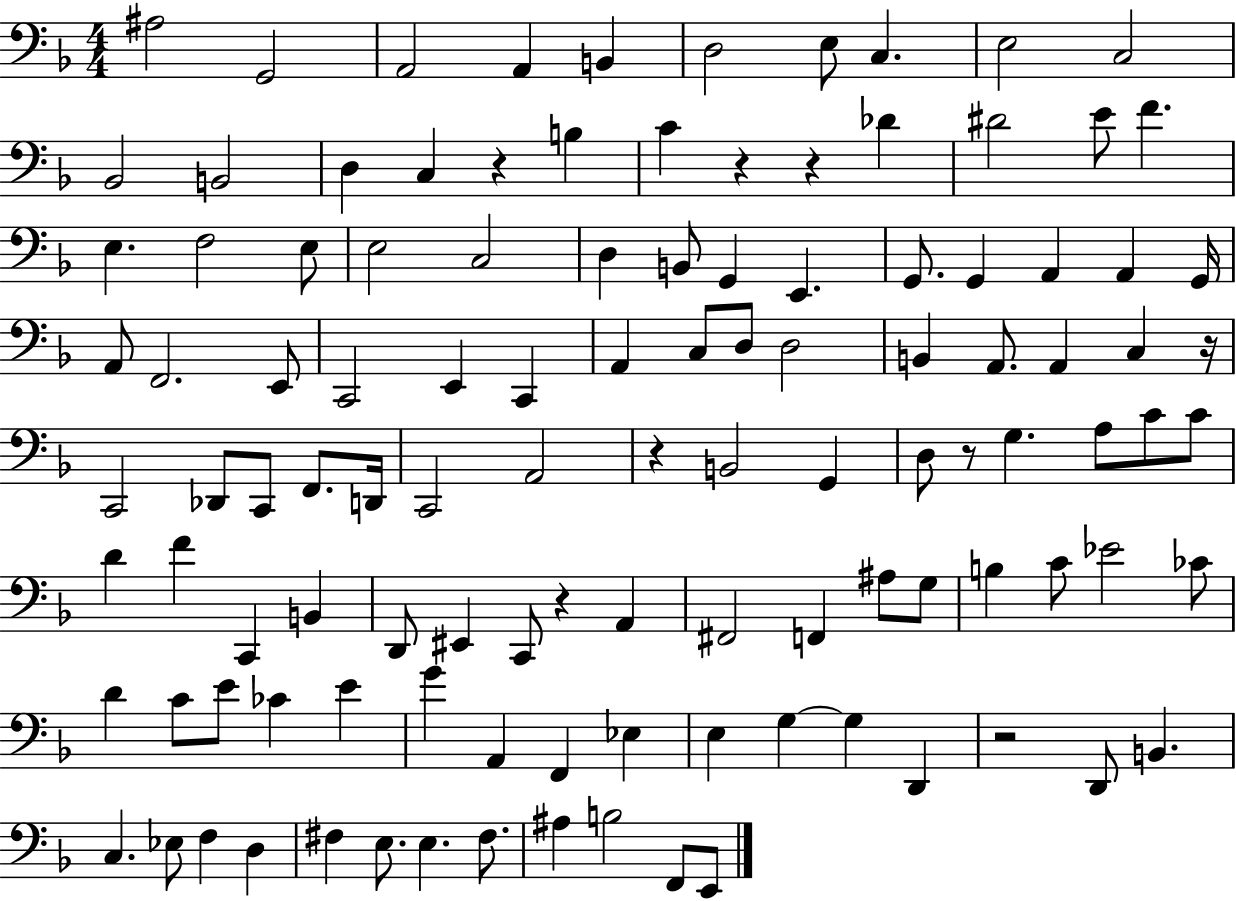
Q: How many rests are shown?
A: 8